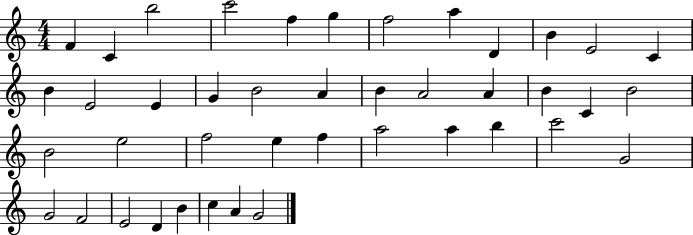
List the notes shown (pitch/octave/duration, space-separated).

F4/q C4/q B5/h C6/h F5/q G5/q F5/h A5/q D4/q B4/q E4/h C4/q B4/q E4/h E4/q G4/q B4/h A4/q B4/q A4/h A4/q B4/q C4/q B4/h B4/h E5/h F5/h E5/q F5/q A5/h A5/q B5/q C6/h G4/h G4/h F4/h E4/h D4/q B4/q C5/q A4/q G4/h